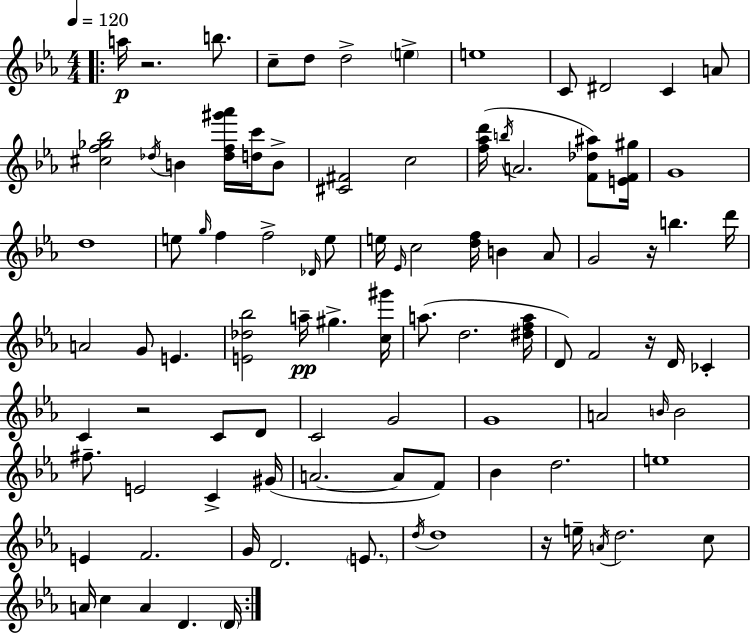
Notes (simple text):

A5/s R/h. B5/e. C5/e D5/e D5/h E5/q E5/w C4/e D#4/h C4/q A4/e [C#5,F5,Gb5,Bb5]/h {Db5/s} B4/q [Db5,F5,G#6,Ab6]/s [D5,C6]/s B4/e [C#4,F#4]/h C5/h [F5,Ab5,D6]/s {B5/s} A4/h. [F4,Db5,A#5]/e [E4,F4,G#5]/s G4/w D5/w E5/e {G5/s} F5/q F5/h {Db4/s} E5/e E5/s {Eb4/s} C5/h [D5,F5]/s B4/q Ab4/e G4/h R/s B5/q. D6/s A4/h G4/e E4/q. [E4,Db5,Bb5]/h A5/s G#5/q. [C5,G#6]/s A5/e. D5/h. [D#5,F5,A5]/s D4/e F4/h R/s D4/s Cb4/q C4/q R/h C4/e D4/e C4/h G4/h G4/w A4/h {B4/s} B4/h F#5/e. E4/h C4/q G#4/s A4/h. A4/e F4/e Bb4/q D5/h. E5/w E4/q F4/h. G4/s D4/h. E4/e. {D5/s} D5/w R/s E5/s {A4/s} D5/h. C5/e A4/s C5/q A4/q D4/q. D4/s